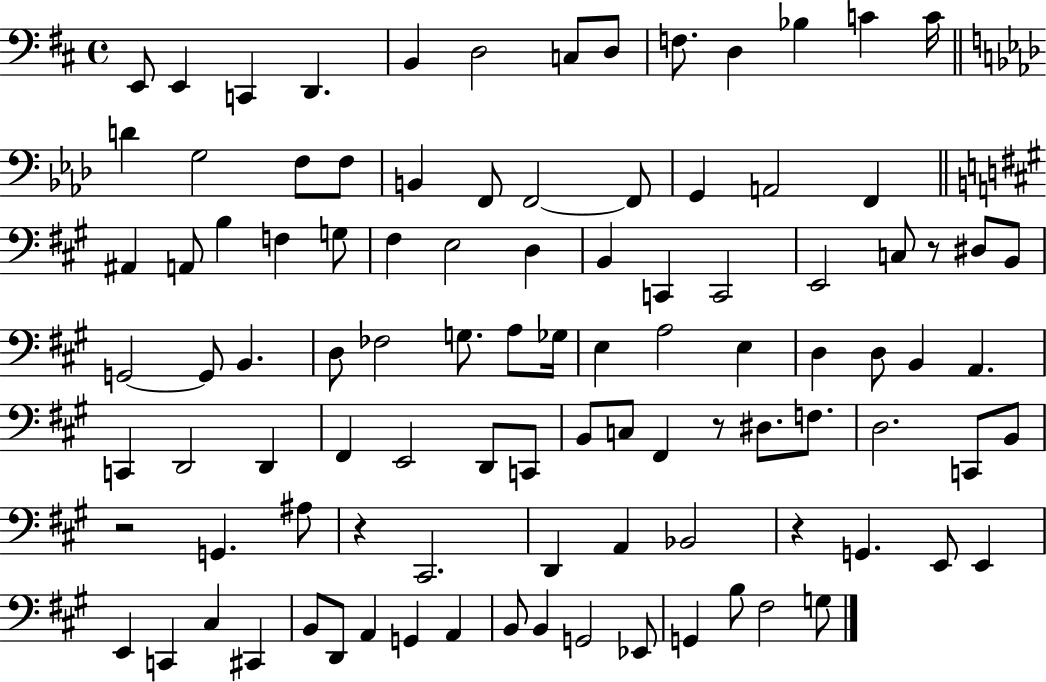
X:1
T:
M:C
L:1/8
K:D clef=bass
E,, E,,2 =C,,2 D,,3 | B,,2 D,4 =C, D, | =F,3/2 D,2 _B,2 =C2 =C/2 ||
K:Ab clef=bass
=D2 G,4 F, F, | =B,,2 F,, F,,4- F,, | G,,2 =A,,4 F,,2 ||
K:A clef=bass
^A,,2 =A,, B,2 =F,2 =G, | F,2 E,4 D,2 | B,,2 =C,,2 =C,,4 | E,,4 =C, z ^D, B,, |
=G,,4- =G,, B,,3 | D, _F,4 =G,3/2 A, _G,/2 | E,2 A,4 E,2 | D,2 D, B,,2 A,,3 |
=C,,2 D,,4 D,,2 | F,,2 E,,4 D,, =C,, | B,, =C, F,,2 z ^D,3/2 =F,3/2 | D,6 =C,, B,, |
z4 =G,,3 ^A, | z2 C,,6 | D,,2 A,,2 _B,,4 | z2 =G,,3 E,, E,,2 |
E,,2 =C,,2 ^C,2 ^C,,2 | B,, D,, A,,2 =G,,2 A,,2 | B,, B,,2 =G,,4 _E,, | =G,,2 B, F,4 =G, |]